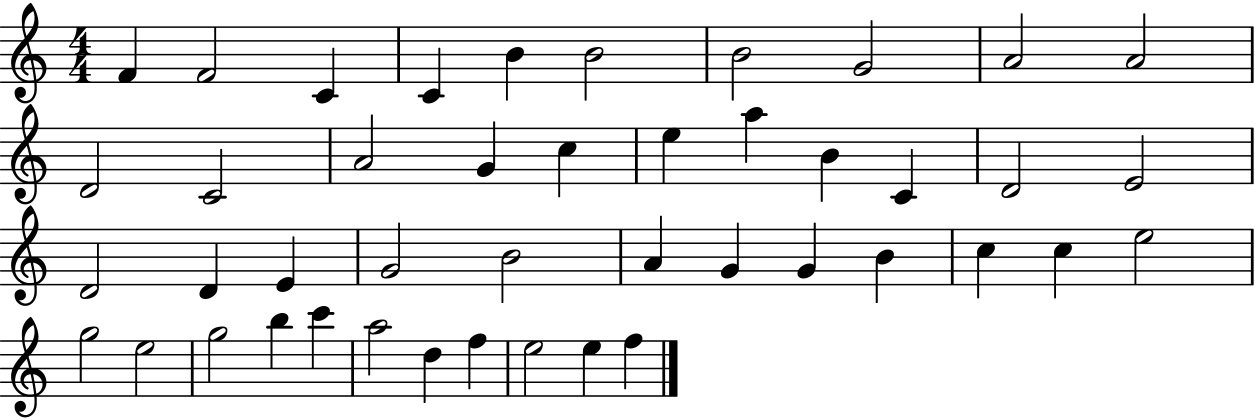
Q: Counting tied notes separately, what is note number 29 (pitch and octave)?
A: G4